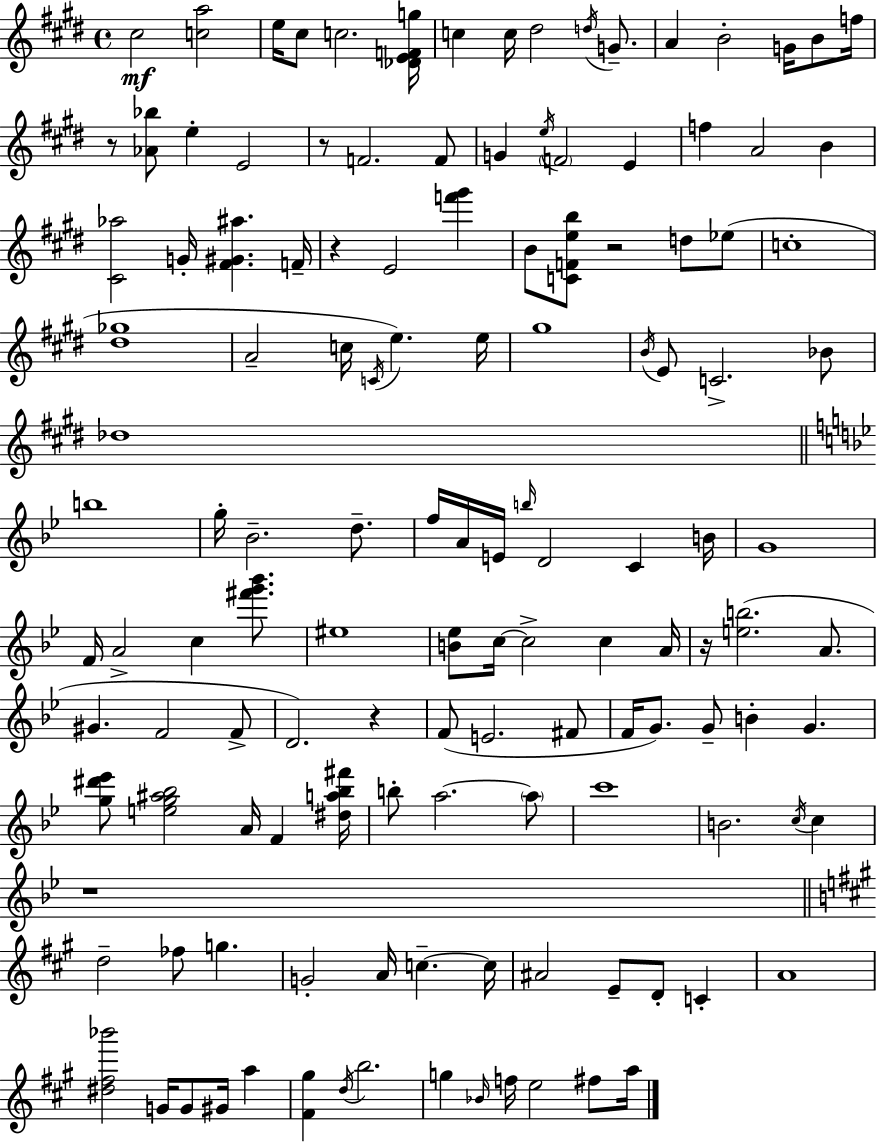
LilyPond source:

{
  \clef treble
  \time 4/4
  \defaultTimeSignature
  \key e \major
  cis''2\mf <c'' a''>2 | e''16 cis''8 c''2. <des' e' f' g''>16 | c''4 c''16 dis''2 \acciaccatura { d''16 } g'8.-- | a'4 b'2-. g'16 b'8 f''16 | \break r8 <aes' bes''>8 e''4-. e'2 | r8 f'2. f'8 | g'4 \acciaccatura { e''16 } \parenthesize f'2 e'4 | f''4 a'2 b'4 | \break <cis' aes''>2 g'16-. <fis' gis' ais''>4. f'16-- | r4 e'2 <f''' gis'''>4 | b'8 <c' f' e'' b''>8 r2 d''8 ees''8( | c''1-. | \break <dis'' ges''>1 | a'2-- c''16 \acciaccatura { c'16 }) e''4. e''16 | gis''1 | \acciaccatura { b'16 } e'8 c'2.-> bes'8 | \break des''1 | \bar "||" \break \key g \minor b''1 | g''16-. bes'2.-- d''8.-- | f''16 a'16 e'16 \grace { b''16 } d'2 c'4 b'16 | g'1 | \break f'16 a'2-> c''4 <fis''' g''' bes'''>8. | eis''1 | <b' ees''>8 c''16~ c''2-> c''4 a'16 | r16 <e'' b''>2.( a'8. | \break gis'4. f'2 f'8-> | d'2.) r4 | f'8( e'2. fis'8 | f'16 g'8.) g'8-- b'4-. g'4. | \break <g'' dis''' ees'''>8 <e'' g'' ais'' bes''>2 a'16 f'4 <dis'' a'' bes'' fis'''>16 | b''8-. a''2.~ \parenthesize a''8 | c'''1 | b'2. \acciaccatura { c''16 } c''4 | \break r1 | \bar "||" \break \key a \major d''2-- fes''8 g''4. | g'2-. a'16 c''4.--~ c''16 | ais'2 e'8-- d'8-. c'4-. | a'1 | \break <dis'' fis'' bes'''>2 g'16 g'8 gis'16 a''4 | <fis' gis''>4 \acciaccatura { d''16 } b''2. | g''4 \grace { bes'16 } f''16 e''2 fis''8 a''16 | \bar "|."
}